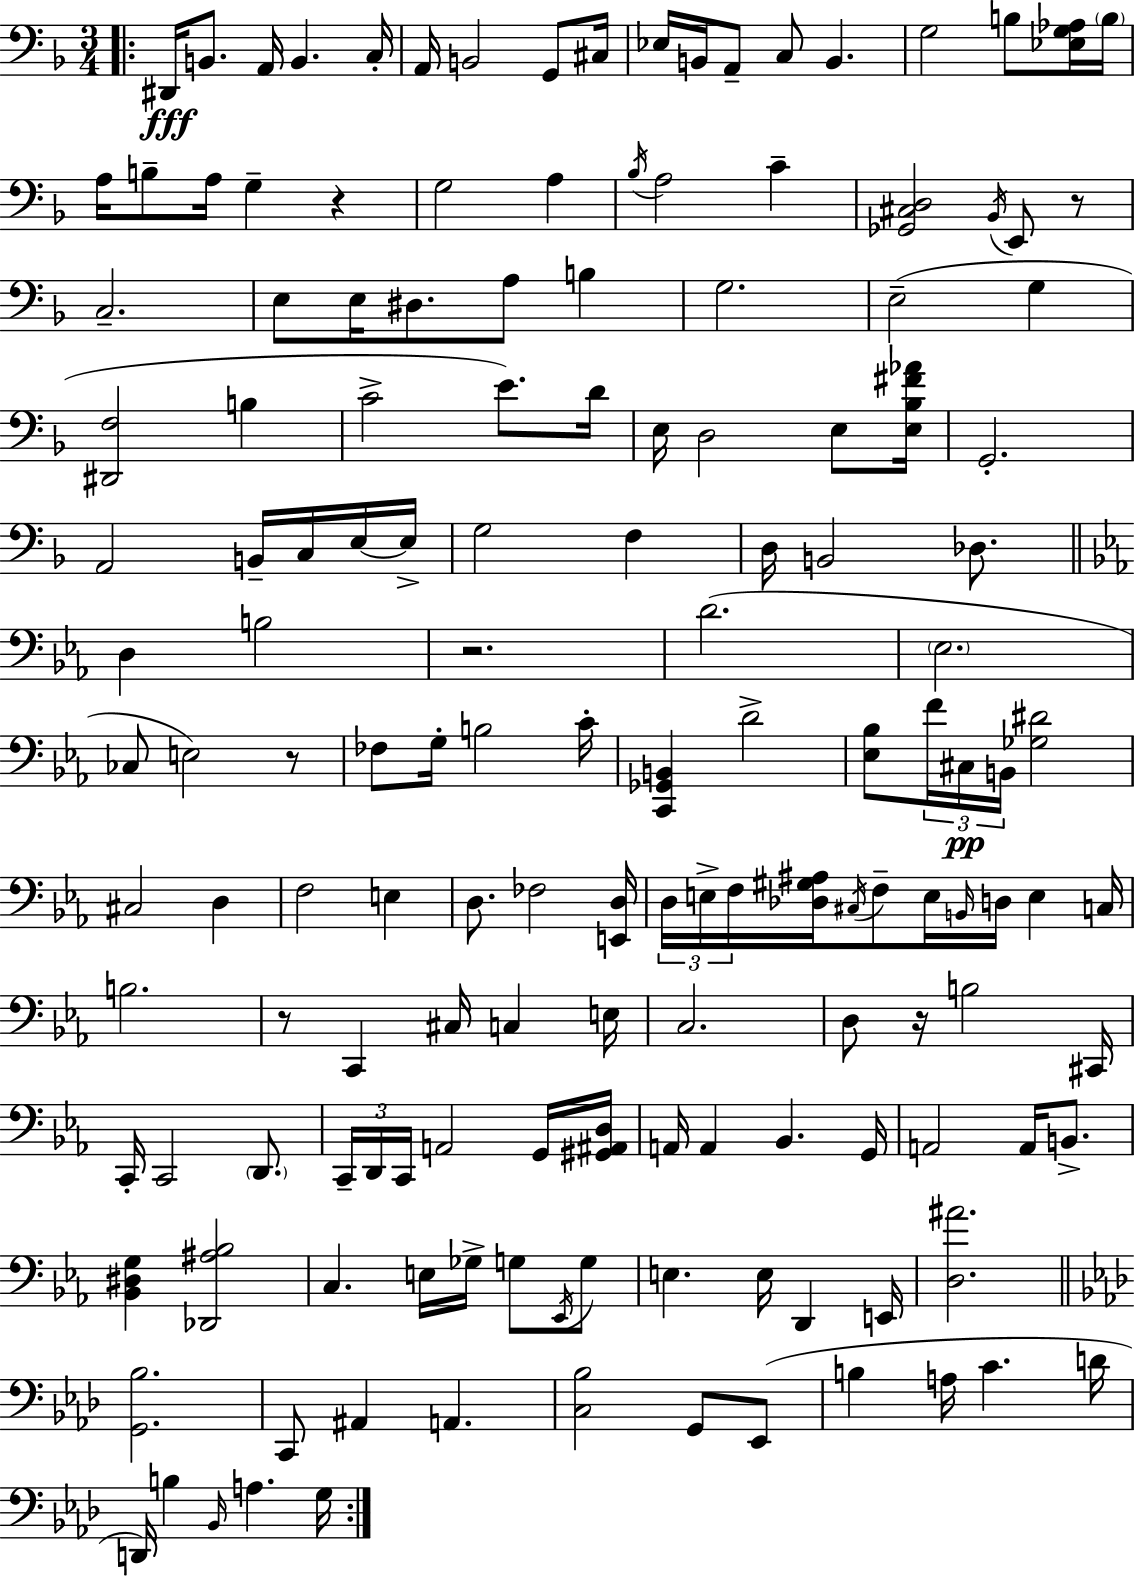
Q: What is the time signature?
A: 3/4